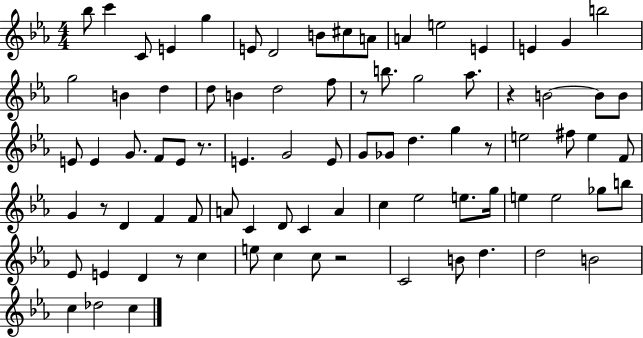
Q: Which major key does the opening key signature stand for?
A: Eb major